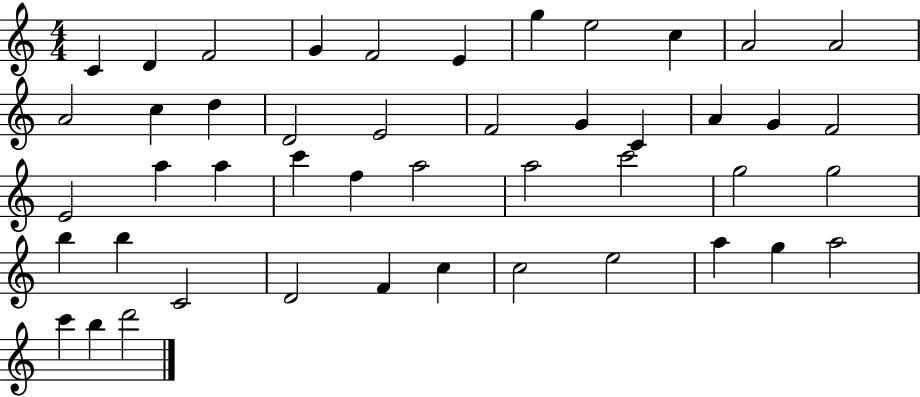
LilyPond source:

{
  \clef treble
  \numericTimeSignature
  \time 4/4
  \key c \major
  c'4 d'4 f'2 | g'4 f'2 e'4 | g''4 e''2 c''4 | a'2 a'2 | \break a'2 c''4 d''4 | d'2 e'2 | f'2 g'4 c'4 | a'4 g'4 f'2 | \break e'2 a''4 a''4 | c'''4 f''4 a''2 | a''2 c'''2 | g''2 g''2 | \break b''4 b''4 c'2 | d'2 f'4 c''4 | c''2 e''2 | a''4 g''4 a''2 | \break c'''4 b''4 d'''2 | \bar "|."
}